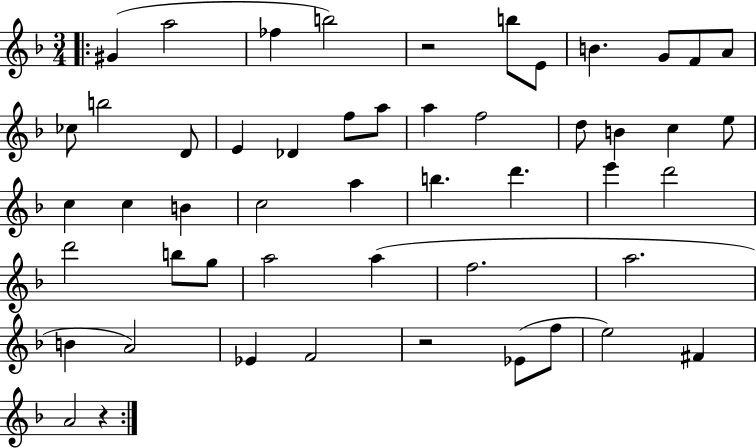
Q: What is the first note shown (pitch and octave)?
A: G#4